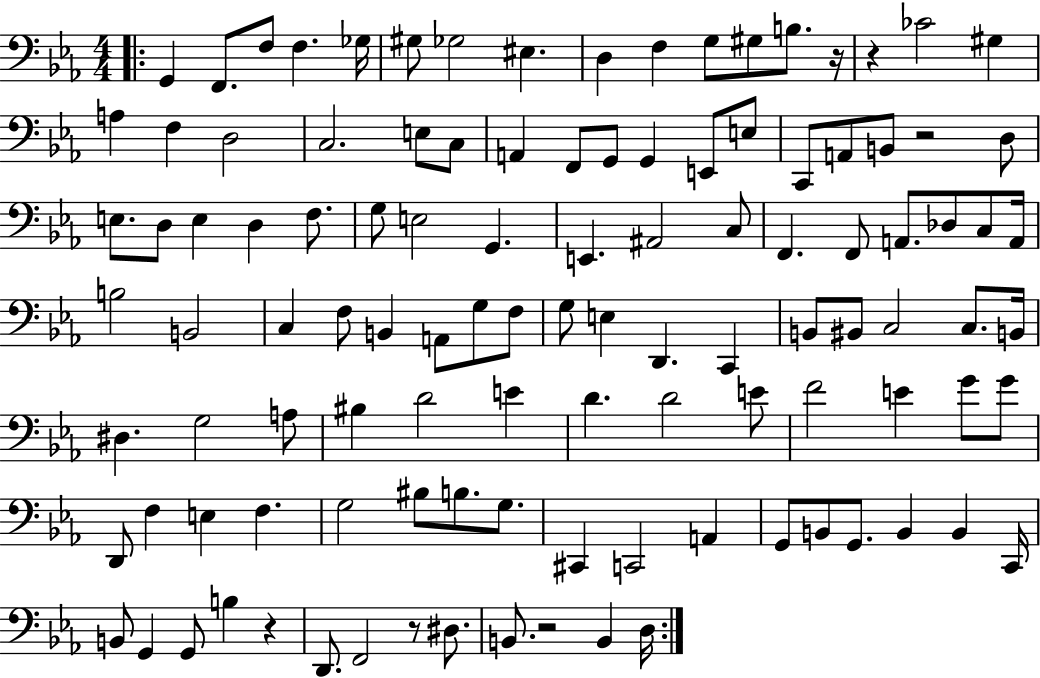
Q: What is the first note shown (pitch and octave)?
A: G2